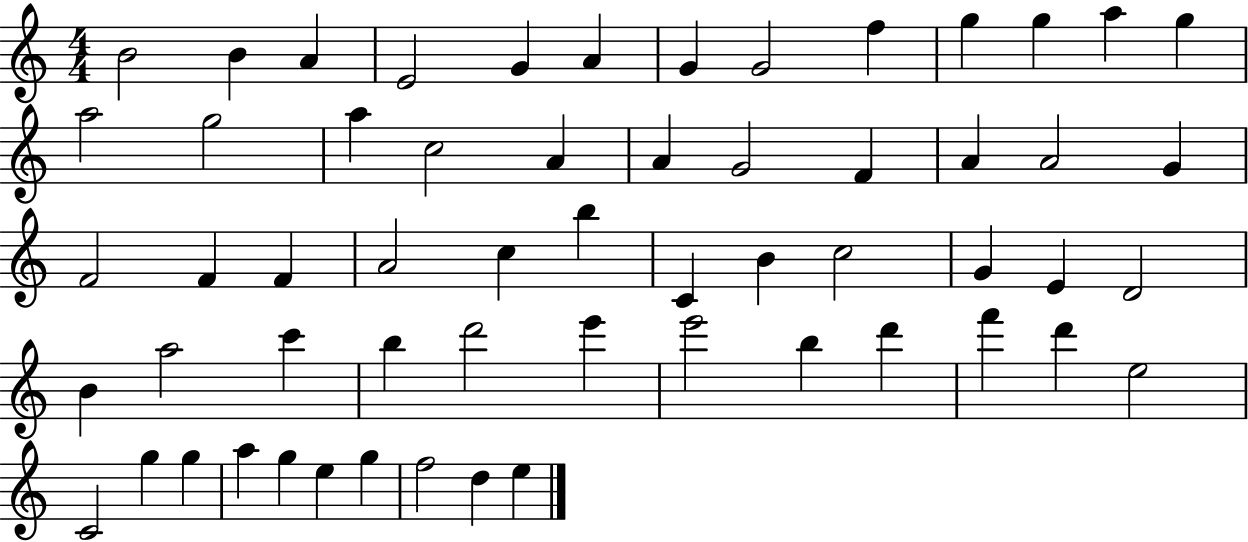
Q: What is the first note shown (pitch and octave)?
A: B4